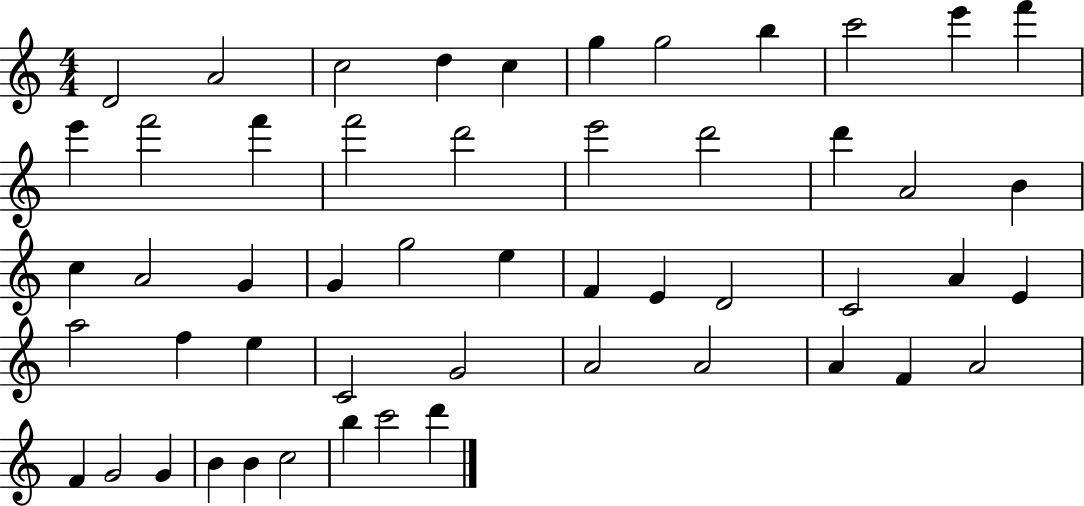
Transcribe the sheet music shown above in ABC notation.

X:1
T:
M:4/4
L:1/8
K:C
D4 A4 | c4 d2 c2 | g2 g4 b2 | c'4 e'2 f'2 |
e'2 f'4 f'2 | f'4 d'4 | e'4 d'4 | d'2 A4 B2 |
c2 A4 G2 | G2 g4 e2 | F2 E2 D4 | C4 A2 E2 |
a4 f2 e2 | C4 G4 | A4 A4 | A2 F2 A4 |
F2 G4 G2 | B2 B2 c4 | b2 c'4 d'2 |]